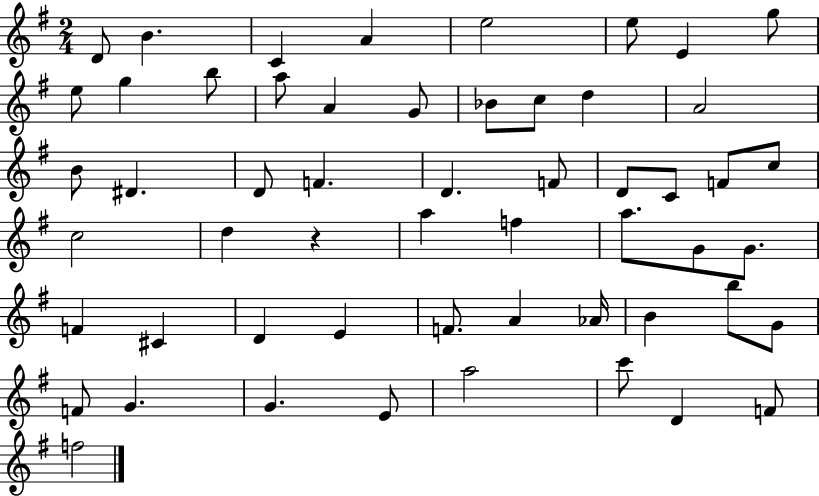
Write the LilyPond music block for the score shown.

{
  \clef treble
  \numericTimeSignature
  \time 2/4
  \key g \major
  d'8 b'4. | c'4 a'4 | e''2 | e''8 e'4 g''8 | \break e''8 g''4 b''8 | a''8 a'4 g'8 | bes'8 c''8 d''4 | a'2 | \break b'8 dis'4. | d'8 f'4. | d'4. f'8 | d'8 c'8 f'8 c''8 | \break c''2 | d''4 r4 | a''4 f''4 | a''8. g'8 g'8. | \break f'4 cis'4 | d'4 e'4 | f'8. a'4 aes'16 | b'4 b''8 g'8 | \break f'8 g'4. | g'4. e'8 | a''2 | c'''8 d'4 f'8 | \break f''2 | \bar "|."
}